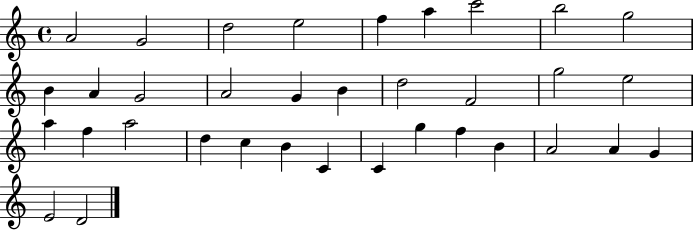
A4/h G4/h D5/h E5/h F5/q A5/q C6/h B5/h G5/h B4/q A4/q G4/h A4/h G4/q B4/q D5/h F4/h G5/h E5/h A5/q F5/q A5/h D5/q C5/q B4/q C4/q C4/q G5/q F5/q B4/q A4/h A4/q G4/q E4/h D4/h